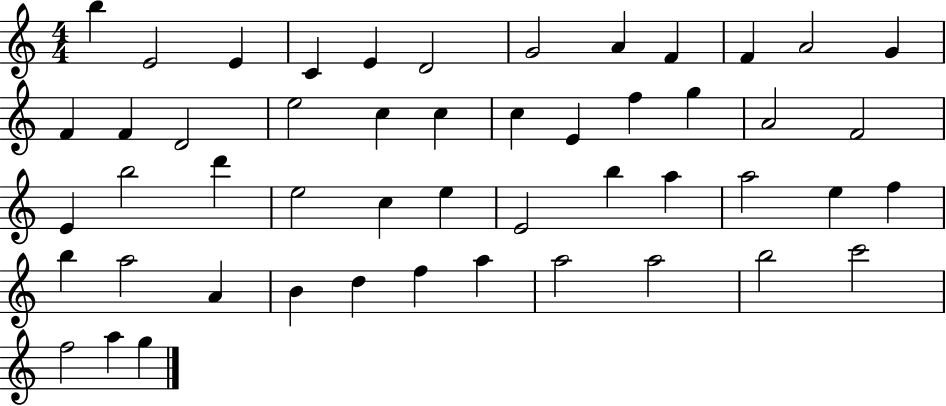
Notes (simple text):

B5/q E4/h E4/q C4/q E4/q D4/h G4/h A4/q F4/q F4/q A4/h G4/q F4/q F4/q D4/h E5/h C5/q C5/q C5/q E4/q F5/q G5/q A4/h F4/h E4/q B5/h D6/q E5/h C5/q E5/q E4/h B5/q A5/q A5/h E5/q F5/q B5/q A5/h A4/q B4/q D5/q F5/q A5/q A5/h A5/h B5/h C6/h F5/h A5/q G5/q